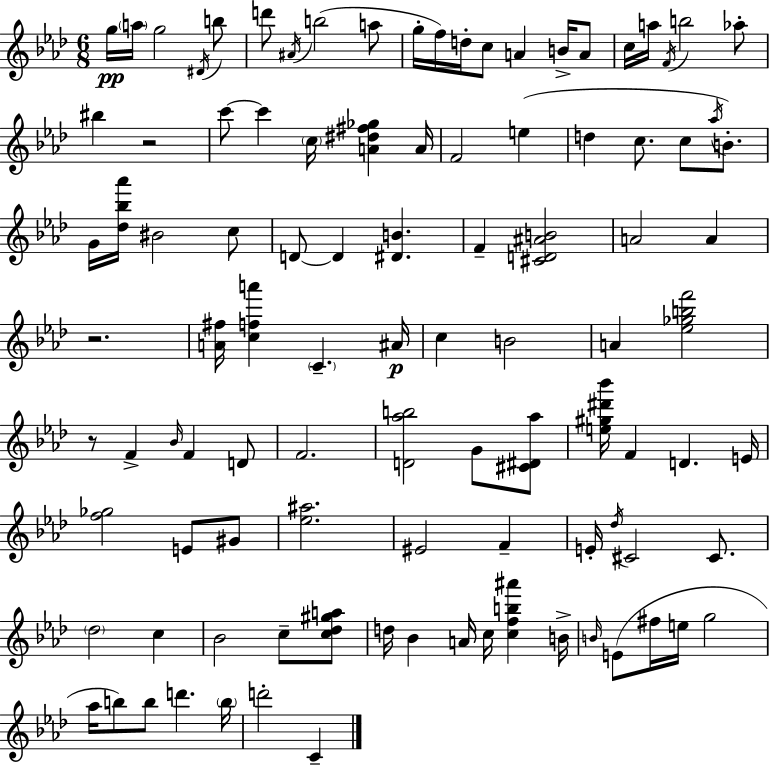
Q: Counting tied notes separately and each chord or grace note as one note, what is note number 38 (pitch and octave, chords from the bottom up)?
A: C5